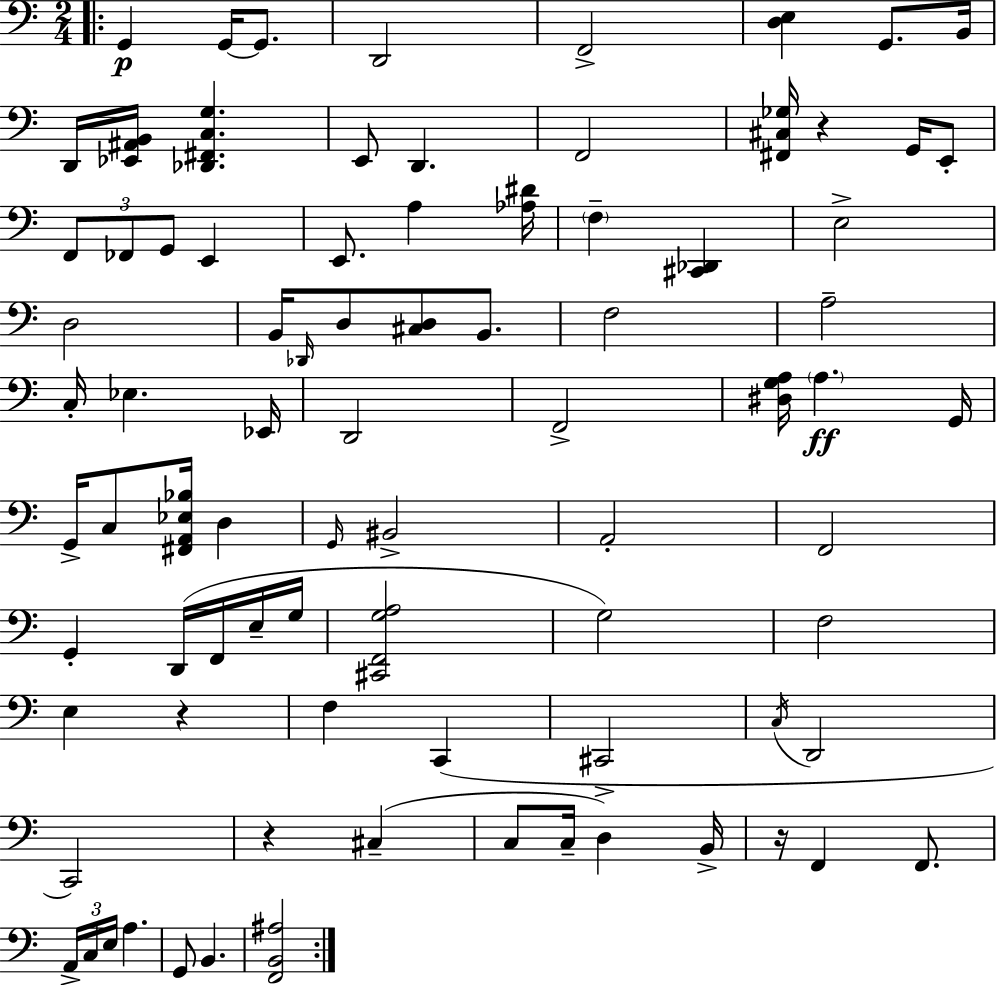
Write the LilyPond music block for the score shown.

{
  \clef bass
  \numericTimeSignature
  \time 2/4
  \key c \major
  \repeat volta 2 { \bar ".|:" g,4\p g,16~ g,8. | d,2 | f,2-> | <d e>4 g,8. b,16 | \break d,16 <ees, ais, b,>16 <des, fis, c g>4. | e,8 d,4. | f,2 | <fis, cis ges>16 r4 g,16 e,8-. | \break \tuplet 3/2 { f,8 fes,8 g,8 } e,4 | e,8. a4 <aes dis'>16 | \parenthesize f4-- <cis, des,>4 | e2-> | \break d2 | b,16 \grace { des,16 } d8 <cis d>8 b,8. | f2 | a2-- | \break c16-. ees4. ees,16 | d,2 | f,2-> | <dis g a>16 \parenthesize a4.\ff g,16 | \break g,16-> c8 <fis, a, ees bes>16 d4 | \grace { g,16 } bis,2-> | a,2-. | f,2 | \break g,4-. d,16( f,16 e16-- g16 | <cis, f, g a>2 | g2) | f2 | \break e4 r4 | f4 c,4( | cis,2 | \acciaccatura { c16 } d,2 | \break c,2) | r4 cis4--( | c8 c16-- d4->) b,16-> | r16 f,4 f,8. | \break \tuplet 3/2 { a,16-> c16 e16 } a4. | g,8 b,4. | <f, b, ais>2 | }
}